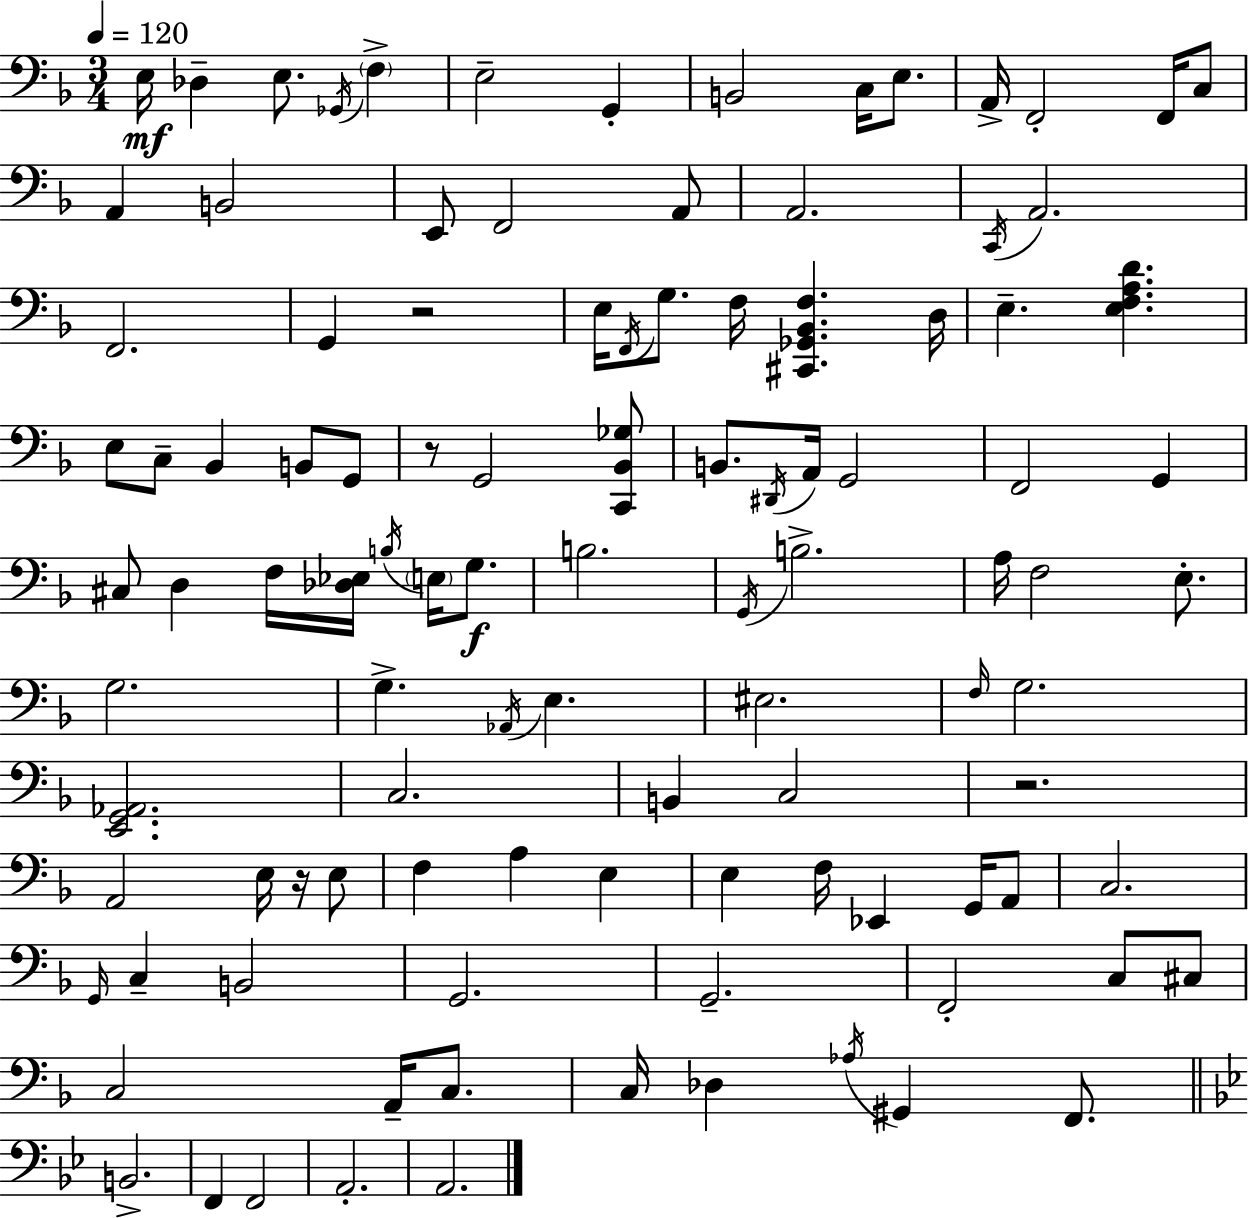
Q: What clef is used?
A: bass